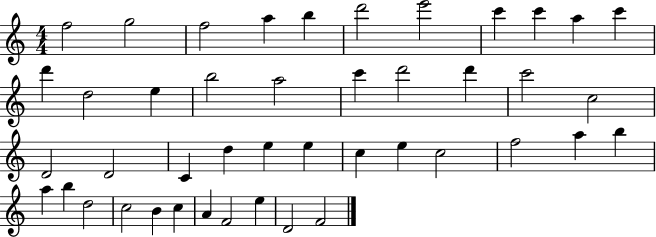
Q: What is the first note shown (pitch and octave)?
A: F5